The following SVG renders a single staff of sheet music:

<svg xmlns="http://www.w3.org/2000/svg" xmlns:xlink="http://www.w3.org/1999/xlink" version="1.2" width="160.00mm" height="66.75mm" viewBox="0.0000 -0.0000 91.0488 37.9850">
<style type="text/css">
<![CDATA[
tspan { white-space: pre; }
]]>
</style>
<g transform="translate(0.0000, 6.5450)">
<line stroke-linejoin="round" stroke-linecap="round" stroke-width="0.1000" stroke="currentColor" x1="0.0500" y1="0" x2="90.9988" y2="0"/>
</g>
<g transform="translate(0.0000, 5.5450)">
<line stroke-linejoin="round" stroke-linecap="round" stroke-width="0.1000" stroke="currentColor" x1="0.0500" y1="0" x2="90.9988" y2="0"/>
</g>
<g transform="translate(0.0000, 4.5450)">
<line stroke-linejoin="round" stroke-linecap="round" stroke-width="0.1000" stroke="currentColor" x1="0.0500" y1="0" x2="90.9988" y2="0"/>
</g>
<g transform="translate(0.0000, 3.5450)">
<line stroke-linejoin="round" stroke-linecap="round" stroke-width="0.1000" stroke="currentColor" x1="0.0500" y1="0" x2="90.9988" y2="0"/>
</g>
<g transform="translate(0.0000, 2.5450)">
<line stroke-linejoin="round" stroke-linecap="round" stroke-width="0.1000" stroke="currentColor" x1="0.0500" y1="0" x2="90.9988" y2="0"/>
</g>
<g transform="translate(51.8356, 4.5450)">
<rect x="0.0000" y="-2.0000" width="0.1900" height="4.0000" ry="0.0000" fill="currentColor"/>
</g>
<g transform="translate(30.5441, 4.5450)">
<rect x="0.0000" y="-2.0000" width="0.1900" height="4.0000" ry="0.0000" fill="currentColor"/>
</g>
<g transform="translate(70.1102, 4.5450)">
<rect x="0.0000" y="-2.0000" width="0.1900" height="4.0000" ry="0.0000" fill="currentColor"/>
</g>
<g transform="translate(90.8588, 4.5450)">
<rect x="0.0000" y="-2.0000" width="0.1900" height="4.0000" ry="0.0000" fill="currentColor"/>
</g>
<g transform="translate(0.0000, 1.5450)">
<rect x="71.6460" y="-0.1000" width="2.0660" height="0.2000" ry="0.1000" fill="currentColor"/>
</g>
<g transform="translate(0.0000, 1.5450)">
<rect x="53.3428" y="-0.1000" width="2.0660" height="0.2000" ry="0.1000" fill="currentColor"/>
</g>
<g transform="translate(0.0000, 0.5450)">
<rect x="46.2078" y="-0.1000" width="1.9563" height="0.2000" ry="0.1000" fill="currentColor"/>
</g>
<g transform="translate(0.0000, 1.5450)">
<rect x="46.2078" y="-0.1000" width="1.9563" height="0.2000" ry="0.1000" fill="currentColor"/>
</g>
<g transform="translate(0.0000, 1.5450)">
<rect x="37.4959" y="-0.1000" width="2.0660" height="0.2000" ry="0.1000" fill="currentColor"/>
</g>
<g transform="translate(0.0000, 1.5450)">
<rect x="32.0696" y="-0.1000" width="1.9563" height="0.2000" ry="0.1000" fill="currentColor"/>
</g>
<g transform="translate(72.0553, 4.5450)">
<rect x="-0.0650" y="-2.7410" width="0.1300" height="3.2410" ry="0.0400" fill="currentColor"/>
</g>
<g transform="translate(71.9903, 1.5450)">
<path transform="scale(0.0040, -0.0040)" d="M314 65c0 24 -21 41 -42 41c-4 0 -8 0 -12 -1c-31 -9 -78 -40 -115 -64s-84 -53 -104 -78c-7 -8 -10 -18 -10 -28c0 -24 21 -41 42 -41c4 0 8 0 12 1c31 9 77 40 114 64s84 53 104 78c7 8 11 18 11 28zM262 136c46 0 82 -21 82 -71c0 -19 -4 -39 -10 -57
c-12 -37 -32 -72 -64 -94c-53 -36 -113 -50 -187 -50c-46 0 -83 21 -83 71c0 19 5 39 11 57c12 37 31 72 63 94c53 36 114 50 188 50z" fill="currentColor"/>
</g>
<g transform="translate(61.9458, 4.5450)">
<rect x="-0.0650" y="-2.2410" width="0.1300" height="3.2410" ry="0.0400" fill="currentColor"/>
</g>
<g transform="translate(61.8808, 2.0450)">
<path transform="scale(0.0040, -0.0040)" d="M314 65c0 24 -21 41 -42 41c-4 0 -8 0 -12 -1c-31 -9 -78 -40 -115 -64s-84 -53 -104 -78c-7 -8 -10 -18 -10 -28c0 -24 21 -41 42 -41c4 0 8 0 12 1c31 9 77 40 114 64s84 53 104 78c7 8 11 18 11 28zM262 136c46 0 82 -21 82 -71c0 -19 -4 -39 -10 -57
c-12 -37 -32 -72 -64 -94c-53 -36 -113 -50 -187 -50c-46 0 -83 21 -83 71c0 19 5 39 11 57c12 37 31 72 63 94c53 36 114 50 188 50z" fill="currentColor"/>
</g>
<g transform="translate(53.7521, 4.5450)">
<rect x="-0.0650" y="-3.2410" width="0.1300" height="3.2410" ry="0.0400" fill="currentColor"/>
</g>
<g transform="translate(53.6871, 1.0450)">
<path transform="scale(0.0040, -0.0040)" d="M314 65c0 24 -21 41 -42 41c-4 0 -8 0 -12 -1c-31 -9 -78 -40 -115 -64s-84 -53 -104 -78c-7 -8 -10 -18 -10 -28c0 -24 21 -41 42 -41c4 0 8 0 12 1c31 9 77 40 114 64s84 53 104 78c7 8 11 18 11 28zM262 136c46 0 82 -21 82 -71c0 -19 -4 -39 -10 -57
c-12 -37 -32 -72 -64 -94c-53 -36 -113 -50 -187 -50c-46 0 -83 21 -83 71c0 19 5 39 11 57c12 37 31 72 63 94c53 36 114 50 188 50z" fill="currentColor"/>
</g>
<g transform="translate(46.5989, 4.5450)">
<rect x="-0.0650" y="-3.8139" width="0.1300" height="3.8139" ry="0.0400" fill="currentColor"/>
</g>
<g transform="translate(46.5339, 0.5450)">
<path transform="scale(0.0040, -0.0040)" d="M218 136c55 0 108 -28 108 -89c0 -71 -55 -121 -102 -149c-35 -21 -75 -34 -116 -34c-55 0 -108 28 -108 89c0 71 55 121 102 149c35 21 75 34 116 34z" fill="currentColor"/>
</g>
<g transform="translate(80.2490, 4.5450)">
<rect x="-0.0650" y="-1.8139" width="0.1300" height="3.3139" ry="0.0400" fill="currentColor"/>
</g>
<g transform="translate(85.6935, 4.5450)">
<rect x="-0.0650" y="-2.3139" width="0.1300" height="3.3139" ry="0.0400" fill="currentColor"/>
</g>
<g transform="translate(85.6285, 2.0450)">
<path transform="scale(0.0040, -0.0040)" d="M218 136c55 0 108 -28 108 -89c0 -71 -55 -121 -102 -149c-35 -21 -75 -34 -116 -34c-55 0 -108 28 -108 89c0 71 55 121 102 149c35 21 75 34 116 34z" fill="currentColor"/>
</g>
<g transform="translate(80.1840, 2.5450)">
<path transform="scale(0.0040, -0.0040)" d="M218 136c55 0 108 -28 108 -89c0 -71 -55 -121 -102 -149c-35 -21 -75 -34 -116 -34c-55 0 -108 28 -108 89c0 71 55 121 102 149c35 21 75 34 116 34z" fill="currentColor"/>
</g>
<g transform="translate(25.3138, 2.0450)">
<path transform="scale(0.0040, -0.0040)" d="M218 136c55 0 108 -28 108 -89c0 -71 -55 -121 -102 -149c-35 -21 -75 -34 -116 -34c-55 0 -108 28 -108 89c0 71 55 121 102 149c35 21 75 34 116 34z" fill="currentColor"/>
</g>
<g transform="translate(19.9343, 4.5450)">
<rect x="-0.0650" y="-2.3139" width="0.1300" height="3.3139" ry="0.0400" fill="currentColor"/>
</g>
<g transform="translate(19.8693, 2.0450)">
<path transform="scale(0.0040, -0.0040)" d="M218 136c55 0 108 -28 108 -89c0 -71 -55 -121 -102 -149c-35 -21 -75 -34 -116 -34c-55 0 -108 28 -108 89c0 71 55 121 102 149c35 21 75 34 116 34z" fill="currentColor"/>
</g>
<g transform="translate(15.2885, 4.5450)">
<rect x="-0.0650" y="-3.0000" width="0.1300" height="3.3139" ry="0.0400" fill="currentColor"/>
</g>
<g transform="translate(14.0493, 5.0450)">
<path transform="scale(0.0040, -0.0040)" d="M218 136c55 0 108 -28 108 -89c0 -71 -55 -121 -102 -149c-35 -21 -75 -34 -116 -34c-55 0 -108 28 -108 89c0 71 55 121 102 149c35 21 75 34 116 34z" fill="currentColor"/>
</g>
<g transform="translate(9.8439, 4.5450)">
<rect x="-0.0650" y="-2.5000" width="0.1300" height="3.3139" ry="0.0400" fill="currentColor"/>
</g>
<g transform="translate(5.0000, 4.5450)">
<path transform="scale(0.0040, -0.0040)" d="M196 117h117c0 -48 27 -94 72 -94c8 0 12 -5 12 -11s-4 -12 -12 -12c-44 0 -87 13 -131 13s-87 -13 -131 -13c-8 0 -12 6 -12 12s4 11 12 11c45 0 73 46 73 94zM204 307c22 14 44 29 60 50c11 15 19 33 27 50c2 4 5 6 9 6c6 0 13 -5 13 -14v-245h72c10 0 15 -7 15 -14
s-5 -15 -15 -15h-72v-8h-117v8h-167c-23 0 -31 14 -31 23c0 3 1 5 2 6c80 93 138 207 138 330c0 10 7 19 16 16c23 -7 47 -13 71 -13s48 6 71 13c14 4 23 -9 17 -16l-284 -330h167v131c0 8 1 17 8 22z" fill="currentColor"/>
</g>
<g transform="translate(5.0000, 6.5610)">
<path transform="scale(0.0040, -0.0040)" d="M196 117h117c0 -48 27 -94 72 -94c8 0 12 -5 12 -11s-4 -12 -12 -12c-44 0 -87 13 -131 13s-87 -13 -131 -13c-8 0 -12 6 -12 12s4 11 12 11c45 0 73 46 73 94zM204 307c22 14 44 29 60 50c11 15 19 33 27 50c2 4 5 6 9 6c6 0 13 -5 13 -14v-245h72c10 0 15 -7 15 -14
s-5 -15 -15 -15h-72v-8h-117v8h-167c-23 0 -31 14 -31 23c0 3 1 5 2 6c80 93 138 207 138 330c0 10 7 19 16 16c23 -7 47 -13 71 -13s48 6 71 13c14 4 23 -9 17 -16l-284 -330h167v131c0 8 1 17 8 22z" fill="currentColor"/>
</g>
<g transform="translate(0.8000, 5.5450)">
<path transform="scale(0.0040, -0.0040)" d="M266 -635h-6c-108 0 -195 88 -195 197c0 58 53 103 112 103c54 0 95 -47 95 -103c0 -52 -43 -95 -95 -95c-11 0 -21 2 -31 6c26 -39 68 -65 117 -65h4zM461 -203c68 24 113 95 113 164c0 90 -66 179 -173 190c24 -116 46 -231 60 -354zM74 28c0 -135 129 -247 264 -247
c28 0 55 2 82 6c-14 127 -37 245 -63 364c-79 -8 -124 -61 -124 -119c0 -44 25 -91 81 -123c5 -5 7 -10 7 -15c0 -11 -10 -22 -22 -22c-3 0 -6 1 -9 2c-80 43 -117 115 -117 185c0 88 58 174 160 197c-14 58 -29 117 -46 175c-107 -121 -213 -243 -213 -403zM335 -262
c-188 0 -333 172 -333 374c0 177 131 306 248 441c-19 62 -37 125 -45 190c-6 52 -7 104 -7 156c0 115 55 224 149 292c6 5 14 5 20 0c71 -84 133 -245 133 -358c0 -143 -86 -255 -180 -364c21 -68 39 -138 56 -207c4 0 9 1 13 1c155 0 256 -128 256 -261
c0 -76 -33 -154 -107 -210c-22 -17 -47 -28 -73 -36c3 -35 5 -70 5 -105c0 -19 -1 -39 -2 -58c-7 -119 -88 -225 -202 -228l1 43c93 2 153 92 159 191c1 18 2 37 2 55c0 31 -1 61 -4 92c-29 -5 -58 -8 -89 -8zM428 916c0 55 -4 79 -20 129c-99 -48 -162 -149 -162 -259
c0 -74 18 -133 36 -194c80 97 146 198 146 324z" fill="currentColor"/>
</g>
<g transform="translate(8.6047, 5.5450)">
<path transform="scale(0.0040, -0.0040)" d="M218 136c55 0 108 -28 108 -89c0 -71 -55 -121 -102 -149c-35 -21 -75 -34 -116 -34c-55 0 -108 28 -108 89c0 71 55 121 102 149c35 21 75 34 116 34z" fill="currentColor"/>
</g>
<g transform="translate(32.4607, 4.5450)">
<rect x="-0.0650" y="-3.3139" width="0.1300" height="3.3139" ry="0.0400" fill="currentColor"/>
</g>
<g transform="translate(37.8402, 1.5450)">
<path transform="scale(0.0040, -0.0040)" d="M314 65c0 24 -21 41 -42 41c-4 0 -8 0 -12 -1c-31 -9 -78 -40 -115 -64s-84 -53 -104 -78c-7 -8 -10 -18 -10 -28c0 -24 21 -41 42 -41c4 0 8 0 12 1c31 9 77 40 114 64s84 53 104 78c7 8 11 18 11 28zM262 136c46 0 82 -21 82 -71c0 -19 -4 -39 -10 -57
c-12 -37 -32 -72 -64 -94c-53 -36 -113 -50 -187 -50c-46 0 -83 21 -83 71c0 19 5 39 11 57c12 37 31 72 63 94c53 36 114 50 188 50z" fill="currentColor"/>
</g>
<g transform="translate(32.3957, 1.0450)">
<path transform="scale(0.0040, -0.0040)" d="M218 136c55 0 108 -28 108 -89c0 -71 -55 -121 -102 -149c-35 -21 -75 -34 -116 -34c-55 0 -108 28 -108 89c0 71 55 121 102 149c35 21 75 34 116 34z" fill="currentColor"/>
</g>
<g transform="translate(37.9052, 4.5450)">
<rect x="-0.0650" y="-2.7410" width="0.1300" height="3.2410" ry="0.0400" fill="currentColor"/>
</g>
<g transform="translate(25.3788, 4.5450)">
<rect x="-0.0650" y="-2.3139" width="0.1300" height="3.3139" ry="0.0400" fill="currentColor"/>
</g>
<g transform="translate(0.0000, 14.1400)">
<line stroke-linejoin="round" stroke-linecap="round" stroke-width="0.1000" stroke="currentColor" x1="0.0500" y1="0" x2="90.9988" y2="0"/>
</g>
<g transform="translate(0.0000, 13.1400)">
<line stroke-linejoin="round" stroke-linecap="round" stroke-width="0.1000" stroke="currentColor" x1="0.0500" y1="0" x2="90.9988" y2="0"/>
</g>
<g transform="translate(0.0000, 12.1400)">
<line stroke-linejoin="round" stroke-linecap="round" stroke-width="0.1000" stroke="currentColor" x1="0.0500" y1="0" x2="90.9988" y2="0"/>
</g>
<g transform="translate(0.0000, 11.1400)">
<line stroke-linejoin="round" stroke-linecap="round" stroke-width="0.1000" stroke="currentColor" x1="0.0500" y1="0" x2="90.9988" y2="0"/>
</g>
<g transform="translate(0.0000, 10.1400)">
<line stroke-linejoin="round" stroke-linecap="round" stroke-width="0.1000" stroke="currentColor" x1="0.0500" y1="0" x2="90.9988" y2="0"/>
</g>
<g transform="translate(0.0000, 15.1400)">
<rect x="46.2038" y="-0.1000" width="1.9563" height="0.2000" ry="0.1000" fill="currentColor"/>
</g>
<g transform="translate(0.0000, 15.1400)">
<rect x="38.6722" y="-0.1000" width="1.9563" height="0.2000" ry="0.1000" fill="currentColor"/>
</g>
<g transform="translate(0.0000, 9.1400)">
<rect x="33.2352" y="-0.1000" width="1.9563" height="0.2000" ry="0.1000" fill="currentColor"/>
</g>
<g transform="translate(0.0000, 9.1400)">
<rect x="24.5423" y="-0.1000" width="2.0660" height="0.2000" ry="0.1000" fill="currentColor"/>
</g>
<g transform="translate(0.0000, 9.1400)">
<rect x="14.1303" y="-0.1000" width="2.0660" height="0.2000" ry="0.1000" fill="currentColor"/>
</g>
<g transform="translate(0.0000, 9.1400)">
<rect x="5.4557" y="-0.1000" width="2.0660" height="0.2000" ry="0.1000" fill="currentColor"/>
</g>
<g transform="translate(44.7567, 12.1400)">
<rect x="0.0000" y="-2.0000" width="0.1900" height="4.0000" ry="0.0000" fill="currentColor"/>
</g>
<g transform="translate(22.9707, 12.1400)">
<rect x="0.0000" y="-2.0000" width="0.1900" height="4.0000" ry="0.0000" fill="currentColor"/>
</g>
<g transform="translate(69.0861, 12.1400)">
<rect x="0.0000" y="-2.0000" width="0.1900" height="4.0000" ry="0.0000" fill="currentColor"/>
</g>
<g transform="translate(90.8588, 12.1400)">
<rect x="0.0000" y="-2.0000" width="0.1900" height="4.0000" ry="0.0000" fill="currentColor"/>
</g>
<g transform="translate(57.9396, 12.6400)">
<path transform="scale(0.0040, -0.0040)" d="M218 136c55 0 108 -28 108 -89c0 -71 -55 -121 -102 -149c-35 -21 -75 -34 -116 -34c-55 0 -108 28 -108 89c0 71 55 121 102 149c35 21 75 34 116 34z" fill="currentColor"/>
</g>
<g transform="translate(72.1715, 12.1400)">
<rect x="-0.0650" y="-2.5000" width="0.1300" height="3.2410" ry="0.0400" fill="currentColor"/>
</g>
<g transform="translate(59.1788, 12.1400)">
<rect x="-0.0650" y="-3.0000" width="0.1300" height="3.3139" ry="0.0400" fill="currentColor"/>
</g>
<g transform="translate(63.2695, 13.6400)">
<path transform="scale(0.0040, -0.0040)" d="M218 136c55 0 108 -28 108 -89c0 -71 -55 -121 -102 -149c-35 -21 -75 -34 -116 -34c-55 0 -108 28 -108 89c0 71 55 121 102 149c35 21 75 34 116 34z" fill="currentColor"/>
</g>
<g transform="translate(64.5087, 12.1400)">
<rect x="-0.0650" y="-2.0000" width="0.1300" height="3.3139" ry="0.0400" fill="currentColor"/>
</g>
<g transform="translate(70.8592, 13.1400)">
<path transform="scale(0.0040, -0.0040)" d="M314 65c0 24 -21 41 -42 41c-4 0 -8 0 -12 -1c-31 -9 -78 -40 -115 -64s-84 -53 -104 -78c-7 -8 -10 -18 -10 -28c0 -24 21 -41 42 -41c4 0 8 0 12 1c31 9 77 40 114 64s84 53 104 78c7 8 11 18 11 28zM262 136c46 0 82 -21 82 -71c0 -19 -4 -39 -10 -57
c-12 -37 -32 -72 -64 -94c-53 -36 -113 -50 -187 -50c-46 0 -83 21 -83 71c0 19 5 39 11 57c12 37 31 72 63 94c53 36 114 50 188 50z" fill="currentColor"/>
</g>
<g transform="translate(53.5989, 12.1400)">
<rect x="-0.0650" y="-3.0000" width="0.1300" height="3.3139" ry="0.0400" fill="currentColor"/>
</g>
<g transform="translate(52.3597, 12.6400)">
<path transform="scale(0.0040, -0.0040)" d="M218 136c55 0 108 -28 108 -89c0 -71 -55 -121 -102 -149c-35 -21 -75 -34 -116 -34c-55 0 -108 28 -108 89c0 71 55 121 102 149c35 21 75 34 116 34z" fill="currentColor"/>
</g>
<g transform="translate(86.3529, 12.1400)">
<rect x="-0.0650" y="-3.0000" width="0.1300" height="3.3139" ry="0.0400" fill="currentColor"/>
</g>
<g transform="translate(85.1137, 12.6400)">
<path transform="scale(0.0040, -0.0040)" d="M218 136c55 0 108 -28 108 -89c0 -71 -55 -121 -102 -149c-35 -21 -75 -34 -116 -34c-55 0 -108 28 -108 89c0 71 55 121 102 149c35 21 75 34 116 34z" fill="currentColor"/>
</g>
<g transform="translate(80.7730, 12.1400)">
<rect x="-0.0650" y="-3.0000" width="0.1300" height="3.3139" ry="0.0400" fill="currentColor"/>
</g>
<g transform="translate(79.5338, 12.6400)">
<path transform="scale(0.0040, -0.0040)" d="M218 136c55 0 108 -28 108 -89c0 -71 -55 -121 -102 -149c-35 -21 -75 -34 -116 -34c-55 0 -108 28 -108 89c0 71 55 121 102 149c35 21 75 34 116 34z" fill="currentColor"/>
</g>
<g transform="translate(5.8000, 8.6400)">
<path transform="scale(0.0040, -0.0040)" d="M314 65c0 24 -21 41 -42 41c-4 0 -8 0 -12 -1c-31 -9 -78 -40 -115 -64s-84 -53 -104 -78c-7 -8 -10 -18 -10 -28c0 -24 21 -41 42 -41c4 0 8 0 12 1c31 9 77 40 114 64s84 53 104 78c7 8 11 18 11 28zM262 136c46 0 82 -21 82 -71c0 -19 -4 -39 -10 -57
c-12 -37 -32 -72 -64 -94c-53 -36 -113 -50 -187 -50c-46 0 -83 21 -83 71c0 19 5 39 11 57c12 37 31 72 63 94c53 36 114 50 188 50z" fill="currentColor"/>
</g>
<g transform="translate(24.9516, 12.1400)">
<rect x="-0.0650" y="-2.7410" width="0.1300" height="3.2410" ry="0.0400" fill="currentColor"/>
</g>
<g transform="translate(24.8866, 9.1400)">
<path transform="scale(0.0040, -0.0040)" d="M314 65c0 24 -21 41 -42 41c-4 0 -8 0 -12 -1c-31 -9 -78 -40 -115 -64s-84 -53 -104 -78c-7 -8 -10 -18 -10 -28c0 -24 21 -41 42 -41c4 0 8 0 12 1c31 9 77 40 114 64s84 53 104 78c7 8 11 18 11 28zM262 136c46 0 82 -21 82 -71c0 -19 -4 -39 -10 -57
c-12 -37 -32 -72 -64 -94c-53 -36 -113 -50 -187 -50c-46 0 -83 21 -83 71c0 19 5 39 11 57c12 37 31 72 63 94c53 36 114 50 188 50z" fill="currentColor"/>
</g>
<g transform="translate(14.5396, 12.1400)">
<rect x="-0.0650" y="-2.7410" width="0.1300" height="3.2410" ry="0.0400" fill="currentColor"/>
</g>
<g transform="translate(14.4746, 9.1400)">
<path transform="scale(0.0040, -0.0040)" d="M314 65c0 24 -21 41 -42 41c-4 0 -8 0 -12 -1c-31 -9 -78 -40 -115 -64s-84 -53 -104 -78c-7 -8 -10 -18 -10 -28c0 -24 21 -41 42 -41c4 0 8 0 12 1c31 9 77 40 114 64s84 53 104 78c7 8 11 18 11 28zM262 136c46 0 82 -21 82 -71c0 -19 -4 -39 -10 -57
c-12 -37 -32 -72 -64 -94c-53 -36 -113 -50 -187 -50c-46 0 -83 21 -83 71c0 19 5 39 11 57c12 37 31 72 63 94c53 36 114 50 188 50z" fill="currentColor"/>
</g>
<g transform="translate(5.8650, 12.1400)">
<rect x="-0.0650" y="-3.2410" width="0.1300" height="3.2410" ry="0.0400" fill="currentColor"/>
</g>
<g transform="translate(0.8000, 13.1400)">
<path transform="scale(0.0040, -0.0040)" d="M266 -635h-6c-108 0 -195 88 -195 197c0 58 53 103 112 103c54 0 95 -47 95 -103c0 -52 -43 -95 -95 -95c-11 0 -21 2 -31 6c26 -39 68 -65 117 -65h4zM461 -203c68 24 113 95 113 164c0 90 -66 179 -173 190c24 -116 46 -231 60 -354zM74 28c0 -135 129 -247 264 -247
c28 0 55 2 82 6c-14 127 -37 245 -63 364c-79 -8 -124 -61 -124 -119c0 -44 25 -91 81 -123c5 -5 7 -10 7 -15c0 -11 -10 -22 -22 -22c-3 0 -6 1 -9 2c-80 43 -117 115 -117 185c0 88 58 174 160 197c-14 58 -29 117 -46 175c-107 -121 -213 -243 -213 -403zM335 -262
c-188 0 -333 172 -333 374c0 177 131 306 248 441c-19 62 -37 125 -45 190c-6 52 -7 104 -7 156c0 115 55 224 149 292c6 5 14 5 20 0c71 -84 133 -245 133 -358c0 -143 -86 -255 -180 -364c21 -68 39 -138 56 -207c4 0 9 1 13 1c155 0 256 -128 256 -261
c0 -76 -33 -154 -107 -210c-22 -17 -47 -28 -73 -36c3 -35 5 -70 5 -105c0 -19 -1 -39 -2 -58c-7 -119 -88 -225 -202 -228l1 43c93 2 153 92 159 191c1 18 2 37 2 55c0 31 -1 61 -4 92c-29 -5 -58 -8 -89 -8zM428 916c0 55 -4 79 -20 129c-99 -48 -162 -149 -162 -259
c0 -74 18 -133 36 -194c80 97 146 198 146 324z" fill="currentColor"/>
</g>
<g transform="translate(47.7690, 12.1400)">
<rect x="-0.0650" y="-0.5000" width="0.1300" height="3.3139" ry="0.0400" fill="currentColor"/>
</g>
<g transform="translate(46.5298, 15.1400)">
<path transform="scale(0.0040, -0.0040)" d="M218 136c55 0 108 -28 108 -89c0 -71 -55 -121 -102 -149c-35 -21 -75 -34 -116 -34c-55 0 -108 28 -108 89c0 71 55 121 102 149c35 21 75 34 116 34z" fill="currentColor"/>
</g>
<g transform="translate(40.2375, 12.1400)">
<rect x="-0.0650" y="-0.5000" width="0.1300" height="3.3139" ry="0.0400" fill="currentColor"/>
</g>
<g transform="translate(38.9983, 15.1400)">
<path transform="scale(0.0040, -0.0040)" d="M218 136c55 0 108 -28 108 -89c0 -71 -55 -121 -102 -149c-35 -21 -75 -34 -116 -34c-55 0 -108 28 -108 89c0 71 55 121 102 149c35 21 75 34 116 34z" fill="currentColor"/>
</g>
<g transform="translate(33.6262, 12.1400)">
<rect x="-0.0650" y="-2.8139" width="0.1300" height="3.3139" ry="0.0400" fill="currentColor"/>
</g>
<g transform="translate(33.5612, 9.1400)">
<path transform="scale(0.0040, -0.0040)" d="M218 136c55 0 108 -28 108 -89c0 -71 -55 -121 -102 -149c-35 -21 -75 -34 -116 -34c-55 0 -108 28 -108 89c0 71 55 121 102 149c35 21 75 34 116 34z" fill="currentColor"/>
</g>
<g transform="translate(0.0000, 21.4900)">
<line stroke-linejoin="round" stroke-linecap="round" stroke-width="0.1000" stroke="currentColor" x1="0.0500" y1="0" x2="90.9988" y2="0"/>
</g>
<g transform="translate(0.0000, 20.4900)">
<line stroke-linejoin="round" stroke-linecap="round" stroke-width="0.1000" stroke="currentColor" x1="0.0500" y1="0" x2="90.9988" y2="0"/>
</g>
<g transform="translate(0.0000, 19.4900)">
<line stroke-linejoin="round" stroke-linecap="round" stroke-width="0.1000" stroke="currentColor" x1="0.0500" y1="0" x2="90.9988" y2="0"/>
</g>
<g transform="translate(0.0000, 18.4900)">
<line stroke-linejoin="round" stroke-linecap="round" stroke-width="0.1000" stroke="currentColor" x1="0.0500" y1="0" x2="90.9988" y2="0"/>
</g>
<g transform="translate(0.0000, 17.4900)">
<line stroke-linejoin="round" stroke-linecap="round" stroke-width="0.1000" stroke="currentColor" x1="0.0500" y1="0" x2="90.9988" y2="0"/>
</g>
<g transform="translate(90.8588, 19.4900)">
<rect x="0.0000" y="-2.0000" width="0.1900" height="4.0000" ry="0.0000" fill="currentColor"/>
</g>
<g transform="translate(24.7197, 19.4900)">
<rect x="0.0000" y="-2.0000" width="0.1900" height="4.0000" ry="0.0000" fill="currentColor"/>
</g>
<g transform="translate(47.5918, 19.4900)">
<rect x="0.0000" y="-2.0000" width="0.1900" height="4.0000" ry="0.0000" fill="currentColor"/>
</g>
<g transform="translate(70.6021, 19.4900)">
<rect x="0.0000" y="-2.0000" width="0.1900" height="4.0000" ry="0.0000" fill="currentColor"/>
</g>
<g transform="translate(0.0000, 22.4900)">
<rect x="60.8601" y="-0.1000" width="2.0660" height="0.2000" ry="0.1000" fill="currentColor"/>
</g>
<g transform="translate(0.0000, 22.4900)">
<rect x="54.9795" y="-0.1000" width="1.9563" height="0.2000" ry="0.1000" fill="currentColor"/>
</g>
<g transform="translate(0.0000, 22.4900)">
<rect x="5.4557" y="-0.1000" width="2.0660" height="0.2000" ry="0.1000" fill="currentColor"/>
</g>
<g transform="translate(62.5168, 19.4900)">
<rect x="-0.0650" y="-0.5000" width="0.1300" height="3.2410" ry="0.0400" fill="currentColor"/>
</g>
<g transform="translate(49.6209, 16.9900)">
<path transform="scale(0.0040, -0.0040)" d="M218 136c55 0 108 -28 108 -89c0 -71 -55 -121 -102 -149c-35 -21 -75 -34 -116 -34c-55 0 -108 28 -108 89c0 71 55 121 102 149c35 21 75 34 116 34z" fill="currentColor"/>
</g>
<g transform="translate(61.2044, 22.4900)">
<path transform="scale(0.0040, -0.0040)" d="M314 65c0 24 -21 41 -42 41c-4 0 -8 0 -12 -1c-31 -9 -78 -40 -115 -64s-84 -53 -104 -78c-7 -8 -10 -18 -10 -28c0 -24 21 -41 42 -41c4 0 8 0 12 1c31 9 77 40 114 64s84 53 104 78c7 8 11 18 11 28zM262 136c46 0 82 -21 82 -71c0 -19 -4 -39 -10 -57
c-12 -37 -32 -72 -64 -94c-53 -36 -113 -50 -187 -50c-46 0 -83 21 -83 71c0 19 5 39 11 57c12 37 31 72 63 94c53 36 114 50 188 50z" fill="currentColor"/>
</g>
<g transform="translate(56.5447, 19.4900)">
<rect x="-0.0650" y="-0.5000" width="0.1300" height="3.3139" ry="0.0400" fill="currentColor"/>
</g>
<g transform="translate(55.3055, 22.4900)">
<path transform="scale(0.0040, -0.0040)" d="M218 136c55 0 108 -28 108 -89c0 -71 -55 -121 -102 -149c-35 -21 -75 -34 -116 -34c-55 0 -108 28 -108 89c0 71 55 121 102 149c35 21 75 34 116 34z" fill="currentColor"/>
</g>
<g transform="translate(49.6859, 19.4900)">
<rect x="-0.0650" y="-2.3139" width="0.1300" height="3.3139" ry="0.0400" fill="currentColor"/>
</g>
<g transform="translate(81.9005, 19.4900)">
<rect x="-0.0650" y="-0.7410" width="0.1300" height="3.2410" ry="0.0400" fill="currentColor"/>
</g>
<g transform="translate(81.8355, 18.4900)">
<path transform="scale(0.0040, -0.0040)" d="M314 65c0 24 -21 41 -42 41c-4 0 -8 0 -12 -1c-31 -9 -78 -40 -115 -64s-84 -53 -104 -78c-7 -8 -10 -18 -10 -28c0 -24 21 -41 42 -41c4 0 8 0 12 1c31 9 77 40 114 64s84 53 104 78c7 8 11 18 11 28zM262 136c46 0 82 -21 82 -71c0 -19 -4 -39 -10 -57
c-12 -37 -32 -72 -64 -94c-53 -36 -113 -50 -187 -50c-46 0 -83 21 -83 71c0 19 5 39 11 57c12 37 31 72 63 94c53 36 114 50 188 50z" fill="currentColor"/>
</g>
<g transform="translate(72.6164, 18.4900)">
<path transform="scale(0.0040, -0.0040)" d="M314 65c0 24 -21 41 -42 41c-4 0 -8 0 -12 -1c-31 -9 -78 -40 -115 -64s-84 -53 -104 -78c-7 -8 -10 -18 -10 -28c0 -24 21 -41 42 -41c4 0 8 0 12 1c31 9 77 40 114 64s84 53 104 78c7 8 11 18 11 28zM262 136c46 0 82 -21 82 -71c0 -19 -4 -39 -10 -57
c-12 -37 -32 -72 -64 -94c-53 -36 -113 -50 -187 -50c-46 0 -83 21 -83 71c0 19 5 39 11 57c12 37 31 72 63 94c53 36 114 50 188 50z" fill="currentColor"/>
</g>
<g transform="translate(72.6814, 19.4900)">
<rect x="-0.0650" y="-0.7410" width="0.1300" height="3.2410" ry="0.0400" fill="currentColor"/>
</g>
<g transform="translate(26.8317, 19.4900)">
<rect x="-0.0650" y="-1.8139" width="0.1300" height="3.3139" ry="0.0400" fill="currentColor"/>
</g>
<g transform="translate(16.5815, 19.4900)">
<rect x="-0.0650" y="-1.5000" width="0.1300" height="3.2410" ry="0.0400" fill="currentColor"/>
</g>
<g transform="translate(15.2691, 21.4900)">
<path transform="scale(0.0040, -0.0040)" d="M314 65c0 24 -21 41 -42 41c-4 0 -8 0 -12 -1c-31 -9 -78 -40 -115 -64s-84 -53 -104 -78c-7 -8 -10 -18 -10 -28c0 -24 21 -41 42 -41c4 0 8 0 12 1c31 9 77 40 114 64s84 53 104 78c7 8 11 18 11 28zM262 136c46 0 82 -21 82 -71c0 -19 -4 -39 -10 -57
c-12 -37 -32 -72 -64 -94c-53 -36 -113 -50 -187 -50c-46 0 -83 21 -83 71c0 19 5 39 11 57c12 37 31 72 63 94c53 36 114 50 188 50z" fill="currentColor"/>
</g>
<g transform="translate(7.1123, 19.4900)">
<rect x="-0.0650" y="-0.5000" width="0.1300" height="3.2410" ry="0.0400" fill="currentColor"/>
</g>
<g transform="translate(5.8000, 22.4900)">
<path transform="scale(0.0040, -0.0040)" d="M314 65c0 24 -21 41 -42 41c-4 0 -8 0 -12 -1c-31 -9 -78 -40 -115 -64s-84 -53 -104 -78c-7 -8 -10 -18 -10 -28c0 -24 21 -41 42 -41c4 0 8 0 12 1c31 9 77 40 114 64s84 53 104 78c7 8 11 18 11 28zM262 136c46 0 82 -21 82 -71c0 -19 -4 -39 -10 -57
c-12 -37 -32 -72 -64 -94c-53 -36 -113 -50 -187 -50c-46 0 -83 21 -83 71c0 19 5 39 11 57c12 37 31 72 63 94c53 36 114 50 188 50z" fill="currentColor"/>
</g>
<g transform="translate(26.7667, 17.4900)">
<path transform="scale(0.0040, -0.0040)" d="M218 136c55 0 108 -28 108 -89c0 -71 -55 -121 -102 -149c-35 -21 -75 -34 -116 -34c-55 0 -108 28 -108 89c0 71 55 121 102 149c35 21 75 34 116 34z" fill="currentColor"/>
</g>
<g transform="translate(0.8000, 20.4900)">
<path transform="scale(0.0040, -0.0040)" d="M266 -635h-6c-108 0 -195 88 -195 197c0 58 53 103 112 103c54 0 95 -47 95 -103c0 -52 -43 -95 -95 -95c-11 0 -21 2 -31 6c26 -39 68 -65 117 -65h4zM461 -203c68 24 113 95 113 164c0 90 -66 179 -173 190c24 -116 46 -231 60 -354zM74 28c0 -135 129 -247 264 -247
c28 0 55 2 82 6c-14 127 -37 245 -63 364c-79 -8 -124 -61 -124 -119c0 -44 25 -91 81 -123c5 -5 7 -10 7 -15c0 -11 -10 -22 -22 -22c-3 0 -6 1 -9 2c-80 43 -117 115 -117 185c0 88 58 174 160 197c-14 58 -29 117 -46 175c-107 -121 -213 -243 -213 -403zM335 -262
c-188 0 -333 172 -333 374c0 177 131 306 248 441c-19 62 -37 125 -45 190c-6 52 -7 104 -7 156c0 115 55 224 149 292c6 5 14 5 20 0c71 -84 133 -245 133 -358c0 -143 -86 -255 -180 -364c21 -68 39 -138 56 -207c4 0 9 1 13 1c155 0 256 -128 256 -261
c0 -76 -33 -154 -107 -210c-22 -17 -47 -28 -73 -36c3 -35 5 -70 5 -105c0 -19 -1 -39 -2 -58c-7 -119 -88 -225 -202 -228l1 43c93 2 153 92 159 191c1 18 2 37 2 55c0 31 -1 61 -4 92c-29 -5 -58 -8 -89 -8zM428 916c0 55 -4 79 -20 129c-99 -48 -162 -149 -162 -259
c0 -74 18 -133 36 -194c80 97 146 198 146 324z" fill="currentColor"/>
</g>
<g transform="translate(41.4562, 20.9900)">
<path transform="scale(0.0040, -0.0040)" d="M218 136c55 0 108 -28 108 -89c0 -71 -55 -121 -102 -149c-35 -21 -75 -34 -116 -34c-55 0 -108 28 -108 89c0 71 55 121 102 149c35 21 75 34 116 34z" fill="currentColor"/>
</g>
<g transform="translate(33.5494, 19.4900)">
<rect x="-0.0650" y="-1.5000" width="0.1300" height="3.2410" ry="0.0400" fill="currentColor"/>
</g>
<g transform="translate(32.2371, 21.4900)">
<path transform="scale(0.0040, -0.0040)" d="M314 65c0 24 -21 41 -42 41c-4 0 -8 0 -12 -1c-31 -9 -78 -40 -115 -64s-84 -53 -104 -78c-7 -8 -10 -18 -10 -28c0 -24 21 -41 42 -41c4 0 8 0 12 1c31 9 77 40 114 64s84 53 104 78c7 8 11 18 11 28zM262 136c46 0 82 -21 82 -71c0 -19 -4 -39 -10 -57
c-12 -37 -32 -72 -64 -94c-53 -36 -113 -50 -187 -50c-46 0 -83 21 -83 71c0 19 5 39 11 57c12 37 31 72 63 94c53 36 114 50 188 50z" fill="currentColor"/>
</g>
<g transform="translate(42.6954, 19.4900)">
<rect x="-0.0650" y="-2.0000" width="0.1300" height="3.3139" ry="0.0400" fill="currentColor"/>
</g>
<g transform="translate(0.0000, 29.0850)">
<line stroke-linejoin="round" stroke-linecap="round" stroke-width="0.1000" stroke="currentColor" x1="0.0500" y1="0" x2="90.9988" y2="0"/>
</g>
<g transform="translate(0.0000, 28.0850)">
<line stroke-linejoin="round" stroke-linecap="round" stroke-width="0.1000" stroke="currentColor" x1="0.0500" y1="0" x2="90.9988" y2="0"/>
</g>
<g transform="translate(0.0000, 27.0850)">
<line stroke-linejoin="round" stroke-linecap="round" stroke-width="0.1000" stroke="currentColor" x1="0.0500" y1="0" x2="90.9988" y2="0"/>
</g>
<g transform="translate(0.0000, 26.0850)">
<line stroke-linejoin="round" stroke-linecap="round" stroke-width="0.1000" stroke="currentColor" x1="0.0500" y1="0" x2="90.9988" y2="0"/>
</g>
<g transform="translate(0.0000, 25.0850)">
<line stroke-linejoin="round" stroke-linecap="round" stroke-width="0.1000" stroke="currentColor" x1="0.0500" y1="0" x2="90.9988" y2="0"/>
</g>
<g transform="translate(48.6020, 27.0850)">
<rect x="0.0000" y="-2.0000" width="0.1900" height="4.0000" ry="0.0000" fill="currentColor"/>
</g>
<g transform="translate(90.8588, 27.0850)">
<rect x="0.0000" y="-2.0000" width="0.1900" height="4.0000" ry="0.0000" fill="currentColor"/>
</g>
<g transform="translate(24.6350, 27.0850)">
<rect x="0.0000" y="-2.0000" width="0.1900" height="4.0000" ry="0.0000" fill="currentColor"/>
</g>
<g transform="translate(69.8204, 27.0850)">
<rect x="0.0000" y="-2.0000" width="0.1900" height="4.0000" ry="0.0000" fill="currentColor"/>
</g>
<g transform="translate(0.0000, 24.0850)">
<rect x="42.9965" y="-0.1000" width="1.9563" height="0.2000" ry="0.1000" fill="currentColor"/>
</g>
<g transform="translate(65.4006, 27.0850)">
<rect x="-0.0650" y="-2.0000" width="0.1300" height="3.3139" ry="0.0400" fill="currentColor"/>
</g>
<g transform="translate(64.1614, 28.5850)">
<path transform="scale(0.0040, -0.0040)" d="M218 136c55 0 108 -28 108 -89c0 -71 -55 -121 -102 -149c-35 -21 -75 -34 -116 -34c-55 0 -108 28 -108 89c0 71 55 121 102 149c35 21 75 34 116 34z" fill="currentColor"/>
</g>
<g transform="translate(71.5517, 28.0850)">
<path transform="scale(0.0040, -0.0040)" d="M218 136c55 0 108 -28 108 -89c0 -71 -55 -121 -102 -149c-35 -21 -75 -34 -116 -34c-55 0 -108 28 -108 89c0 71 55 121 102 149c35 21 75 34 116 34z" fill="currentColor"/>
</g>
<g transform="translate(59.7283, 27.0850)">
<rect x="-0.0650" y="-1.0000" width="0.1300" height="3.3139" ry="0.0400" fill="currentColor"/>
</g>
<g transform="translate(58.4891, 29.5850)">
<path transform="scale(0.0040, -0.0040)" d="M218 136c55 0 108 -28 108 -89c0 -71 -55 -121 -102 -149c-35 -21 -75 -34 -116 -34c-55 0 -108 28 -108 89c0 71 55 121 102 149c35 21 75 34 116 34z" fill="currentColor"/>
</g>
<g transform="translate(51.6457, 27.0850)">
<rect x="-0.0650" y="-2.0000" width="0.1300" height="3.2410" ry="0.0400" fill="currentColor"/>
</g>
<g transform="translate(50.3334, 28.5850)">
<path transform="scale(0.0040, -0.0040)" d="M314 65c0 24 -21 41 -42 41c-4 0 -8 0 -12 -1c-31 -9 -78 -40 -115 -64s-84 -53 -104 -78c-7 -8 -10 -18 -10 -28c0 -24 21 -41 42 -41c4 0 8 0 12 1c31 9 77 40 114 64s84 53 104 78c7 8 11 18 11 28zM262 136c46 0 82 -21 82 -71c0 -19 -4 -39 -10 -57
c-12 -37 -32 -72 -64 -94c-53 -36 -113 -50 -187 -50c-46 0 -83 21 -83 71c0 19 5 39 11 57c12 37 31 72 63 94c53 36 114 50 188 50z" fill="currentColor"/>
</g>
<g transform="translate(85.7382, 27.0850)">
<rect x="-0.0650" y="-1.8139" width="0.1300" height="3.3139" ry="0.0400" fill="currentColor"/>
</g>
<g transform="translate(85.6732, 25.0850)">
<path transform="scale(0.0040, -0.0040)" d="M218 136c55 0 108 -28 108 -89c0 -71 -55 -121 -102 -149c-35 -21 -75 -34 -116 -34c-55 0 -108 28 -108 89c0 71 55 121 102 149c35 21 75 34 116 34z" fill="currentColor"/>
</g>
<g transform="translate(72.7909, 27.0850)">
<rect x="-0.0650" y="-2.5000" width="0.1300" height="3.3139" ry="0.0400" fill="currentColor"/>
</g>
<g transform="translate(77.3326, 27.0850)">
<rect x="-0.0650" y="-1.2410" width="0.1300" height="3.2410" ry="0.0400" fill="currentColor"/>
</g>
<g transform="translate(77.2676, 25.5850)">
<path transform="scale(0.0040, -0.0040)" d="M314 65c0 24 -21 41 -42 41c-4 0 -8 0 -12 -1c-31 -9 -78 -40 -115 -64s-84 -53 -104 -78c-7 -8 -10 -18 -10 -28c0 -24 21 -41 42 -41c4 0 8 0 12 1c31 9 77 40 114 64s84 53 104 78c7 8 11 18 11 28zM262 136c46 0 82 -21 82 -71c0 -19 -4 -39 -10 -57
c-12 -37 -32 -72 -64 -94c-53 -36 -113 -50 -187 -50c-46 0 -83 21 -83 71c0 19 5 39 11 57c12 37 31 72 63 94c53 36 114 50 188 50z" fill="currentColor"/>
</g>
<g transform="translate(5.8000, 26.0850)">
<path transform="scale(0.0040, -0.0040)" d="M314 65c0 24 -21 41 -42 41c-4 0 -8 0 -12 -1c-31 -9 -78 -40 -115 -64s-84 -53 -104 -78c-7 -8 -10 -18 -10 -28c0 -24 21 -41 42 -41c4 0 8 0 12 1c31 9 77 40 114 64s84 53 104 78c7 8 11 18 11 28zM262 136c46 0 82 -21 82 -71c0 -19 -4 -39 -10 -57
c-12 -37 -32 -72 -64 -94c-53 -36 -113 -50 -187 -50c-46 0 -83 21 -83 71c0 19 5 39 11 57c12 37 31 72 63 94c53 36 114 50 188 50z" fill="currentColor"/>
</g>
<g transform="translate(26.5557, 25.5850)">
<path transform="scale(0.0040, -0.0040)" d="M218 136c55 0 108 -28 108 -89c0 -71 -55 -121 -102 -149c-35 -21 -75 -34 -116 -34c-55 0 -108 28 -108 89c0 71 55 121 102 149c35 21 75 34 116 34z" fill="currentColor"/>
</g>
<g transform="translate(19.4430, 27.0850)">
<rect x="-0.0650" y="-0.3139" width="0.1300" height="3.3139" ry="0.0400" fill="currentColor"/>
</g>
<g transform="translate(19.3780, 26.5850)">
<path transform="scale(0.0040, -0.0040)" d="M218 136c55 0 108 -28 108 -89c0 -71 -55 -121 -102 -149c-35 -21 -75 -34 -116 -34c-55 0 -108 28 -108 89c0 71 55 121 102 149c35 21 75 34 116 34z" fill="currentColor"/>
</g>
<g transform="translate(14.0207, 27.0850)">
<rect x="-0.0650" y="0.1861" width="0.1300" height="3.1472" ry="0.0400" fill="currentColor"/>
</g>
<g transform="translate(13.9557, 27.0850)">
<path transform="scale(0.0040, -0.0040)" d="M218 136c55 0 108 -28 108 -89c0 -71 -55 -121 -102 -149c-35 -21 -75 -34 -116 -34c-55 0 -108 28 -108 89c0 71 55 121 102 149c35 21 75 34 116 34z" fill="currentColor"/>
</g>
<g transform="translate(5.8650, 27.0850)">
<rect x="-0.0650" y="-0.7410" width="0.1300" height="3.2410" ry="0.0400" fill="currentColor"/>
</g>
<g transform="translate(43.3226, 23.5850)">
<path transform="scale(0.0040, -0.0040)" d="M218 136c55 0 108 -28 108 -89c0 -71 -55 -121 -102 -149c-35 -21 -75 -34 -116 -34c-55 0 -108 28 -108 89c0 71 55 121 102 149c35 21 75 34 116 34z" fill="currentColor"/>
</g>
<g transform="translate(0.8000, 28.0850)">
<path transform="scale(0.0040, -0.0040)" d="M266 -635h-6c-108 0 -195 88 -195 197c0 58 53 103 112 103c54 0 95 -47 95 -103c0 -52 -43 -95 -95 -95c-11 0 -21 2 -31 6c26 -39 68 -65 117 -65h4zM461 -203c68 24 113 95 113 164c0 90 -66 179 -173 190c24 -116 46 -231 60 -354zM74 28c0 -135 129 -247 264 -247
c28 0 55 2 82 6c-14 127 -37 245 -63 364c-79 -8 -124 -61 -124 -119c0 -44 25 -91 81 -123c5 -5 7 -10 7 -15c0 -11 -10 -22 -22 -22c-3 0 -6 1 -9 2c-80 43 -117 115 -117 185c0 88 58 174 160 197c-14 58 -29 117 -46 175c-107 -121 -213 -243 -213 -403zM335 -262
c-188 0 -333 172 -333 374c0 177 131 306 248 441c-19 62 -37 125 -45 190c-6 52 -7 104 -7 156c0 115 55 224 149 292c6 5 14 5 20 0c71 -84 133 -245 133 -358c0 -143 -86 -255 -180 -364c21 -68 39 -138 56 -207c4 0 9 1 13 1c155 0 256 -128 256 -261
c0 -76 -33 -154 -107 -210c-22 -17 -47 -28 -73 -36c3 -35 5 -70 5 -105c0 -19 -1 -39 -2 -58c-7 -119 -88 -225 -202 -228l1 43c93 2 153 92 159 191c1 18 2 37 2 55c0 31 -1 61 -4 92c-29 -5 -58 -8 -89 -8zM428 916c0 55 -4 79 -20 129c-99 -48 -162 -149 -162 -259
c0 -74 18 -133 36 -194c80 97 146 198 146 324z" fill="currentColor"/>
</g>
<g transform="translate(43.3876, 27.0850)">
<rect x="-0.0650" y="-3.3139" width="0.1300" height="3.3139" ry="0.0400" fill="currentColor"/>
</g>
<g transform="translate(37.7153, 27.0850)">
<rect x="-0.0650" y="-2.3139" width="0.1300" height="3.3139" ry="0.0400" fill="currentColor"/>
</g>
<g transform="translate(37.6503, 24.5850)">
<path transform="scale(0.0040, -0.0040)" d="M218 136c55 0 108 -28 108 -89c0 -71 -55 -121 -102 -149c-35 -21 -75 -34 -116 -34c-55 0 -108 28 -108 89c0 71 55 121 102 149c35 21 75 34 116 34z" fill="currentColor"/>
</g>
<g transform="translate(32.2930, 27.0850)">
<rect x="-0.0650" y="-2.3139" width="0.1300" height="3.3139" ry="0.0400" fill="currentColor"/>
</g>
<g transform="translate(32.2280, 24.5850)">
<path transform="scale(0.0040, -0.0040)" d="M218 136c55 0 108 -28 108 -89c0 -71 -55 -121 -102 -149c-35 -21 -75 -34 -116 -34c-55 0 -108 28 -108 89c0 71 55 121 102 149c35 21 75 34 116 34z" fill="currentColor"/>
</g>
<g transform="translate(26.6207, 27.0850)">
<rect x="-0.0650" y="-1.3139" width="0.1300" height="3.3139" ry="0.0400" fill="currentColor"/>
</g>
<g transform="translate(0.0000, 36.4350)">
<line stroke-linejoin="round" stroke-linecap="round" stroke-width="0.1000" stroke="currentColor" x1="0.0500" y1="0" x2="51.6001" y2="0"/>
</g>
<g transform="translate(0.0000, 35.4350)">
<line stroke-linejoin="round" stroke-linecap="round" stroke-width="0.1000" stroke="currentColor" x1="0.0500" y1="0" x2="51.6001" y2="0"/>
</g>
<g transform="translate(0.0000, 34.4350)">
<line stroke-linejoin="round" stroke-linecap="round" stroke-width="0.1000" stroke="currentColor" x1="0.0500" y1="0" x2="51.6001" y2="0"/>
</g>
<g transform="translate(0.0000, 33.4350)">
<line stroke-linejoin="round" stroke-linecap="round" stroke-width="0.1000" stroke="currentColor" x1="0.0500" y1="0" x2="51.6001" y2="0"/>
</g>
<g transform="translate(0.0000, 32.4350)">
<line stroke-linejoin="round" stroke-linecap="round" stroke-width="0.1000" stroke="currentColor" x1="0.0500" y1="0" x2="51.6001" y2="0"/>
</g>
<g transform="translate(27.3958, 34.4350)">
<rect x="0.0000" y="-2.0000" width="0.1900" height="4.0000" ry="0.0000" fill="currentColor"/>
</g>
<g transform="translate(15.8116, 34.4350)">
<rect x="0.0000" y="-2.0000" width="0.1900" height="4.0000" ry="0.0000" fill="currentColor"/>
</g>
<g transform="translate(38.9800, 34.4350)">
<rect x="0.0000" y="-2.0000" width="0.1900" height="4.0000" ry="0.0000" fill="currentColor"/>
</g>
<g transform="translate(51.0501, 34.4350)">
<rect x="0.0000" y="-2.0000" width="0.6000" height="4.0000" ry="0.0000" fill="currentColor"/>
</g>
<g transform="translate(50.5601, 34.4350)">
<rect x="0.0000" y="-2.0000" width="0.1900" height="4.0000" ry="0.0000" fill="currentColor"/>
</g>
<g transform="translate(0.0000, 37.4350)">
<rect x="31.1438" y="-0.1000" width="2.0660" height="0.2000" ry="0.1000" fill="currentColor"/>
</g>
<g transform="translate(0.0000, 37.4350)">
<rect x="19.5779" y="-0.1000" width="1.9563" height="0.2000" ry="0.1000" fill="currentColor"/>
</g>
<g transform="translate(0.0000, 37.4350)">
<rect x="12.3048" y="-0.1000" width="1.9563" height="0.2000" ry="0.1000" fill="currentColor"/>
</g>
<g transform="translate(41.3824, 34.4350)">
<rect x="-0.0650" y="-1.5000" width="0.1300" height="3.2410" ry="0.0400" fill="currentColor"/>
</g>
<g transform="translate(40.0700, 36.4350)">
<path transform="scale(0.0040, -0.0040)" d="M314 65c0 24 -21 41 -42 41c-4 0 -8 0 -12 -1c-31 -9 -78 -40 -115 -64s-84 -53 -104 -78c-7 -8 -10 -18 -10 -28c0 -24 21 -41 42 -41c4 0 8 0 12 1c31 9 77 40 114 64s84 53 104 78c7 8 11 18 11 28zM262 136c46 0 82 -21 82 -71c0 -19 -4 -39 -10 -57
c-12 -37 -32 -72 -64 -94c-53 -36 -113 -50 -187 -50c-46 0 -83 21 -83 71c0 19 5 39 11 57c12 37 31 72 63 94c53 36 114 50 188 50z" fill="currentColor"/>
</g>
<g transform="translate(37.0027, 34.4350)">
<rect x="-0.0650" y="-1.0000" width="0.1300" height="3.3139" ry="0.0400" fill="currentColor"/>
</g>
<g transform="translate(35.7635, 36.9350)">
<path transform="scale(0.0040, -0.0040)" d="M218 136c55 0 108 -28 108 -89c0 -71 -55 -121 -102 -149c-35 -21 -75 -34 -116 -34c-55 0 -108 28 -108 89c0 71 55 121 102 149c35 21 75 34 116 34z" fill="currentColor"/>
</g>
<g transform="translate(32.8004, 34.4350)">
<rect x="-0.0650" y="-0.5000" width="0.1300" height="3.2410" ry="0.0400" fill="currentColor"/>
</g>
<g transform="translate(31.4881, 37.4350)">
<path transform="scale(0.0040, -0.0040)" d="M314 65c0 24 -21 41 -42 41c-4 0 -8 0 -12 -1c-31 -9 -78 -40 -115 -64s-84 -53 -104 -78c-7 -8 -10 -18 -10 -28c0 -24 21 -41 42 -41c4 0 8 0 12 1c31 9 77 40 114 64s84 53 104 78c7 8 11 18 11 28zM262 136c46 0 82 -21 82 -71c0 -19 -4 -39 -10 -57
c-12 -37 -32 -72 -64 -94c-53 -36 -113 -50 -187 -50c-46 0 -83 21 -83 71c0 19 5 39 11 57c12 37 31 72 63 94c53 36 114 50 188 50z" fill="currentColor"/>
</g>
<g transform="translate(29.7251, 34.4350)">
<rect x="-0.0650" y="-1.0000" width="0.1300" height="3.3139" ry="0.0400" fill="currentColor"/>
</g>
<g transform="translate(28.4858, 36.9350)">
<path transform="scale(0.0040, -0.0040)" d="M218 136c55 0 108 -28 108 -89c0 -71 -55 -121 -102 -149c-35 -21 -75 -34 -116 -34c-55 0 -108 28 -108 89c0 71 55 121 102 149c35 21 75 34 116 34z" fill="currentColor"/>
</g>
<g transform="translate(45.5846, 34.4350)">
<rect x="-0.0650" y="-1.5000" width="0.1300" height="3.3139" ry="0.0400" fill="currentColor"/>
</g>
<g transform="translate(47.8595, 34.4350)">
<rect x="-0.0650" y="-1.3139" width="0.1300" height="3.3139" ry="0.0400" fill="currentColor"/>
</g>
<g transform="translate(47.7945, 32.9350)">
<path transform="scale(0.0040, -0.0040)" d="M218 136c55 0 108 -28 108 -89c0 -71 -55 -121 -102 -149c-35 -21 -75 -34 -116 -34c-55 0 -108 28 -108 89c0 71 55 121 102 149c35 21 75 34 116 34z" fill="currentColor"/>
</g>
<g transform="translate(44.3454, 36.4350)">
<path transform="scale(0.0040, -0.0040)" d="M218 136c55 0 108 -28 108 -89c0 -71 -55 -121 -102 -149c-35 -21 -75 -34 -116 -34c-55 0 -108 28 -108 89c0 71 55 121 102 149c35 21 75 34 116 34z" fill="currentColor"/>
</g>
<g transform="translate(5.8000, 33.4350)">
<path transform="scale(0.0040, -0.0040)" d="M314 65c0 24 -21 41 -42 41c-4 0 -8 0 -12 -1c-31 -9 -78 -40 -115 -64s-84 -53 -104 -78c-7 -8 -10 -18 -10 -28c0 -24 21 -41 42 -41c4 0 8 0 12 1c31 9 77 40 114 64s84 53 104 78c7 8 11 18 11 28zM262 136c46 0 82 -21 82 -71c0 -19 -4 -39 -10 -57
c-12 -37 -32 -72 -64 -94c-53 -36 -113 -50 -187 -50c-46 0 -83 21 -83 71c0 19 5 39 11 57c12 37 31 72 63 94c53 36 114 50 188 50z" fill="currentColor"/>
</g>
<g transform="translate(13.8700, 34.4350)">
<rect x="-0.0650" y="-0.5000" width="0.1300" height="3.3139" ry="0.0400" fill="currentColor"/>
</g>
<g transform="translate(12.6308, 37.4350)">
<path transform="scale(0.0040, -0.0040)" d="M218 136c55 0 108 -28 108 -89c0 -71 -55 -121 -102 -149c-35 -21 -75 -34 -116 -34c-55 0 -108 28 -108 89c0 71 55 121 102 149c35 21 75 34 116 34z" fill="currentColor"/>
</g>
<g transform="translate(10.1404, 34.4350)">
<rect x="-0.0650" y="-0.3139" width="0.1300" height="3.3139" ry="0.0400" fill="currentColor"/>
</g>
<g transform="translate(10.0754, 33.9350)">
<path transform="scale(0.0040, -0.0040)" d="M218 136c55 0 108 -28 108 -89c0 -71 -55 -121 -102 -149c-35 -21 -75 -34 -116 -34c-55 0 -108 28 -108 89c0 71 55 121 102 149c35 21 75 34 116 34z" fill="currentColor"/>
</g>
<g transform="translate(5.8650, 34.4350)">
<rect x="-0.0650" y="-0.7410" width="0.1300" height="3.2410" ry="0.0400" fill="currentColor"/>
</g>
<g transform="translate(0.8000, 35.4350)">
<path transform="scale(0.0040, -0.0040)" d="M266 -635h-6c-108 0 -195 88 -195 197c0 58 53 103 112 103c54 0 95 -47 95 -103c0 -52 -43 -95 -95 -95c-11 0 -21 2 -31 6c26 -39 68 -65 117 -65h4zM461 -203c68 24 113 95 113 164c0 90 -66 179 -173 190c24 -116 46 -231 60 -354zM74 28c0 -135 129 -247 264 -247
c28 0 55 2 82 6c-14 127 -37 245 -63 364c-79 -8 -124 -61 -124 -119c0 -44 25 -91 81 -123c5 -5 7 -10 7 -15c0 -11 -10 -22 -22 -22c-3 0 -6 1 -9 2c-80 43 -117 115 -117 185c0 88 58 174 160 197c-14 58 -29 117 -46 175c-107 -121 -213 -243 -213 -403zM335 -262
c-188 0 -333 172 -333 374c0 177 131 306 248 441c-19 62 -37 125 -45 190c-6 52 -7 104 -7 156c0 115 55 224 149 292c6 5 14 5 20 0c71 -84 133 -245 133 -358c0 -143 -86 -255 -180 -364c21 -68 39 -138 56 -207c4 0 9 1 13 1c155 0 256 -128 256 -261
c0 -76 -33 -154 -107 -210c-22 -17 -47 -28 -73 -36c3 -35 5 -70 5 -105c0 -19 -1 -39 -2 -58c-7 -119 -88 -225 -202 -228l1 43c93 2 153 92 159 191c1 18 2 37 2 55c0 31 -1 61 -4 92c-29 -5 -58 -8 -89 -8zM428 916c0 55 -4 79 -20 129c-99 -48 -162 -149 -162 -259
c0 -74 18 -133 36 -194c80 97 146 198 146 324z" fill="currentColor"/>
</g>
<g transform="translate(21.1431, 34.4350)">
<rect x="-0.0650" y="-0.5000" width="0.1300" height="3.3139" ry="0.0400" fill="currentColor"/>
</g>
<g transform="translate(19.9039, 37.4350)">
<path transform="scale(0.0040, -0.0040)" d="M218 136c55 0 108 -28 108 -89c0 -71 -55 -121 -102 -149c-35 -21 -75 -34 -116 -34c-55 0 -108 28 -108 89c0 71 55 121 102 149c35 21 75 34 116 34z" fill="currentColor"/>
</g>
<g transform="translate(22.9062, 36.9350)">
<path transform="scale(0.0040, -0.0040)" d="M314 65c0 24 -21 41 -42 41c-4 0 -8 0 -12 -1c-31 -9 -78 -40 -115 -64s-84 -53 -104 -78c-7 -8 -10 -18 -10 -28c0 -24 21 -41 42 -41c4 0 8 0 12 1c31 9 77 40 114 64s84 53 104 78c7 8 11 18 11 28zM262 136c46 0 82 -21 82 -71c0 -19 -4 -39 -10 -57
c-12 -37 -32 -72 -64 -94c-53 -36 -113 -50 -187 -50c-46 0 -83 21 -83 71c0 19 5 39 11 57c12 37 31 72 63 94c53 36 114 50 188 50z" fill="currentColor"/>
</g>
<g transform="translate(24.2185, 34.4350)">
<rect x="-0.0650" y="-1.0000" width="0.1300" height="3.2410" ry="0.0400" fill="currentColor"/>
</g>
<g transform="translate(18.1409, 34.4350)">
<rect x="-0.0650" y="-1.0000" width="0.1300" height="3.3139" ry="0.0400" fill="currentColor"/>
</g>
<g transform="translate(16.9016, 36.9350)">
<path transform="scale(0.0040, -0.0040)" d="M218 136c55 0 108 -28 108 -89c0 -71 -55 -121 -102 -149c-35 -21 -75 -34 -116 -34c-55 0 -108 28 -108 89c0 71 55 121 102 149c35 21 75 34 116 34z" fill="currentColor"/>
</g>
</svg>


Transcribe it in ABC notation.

X:1
T:
M:4/4
L:1/8
K:C
G2 A2 g2 g2 | b2 a4 c'2 | b4 g4 | a4 f2 g2 |
b4 a4 | a4 a2 C2 | C2 A2 A2 F2 | G4 A2 A2 |
C4 E4 | f2 E4 F2 | g2 C2 C4 | d4 d4 |
d4 B2 c2 | e2 g2 g2 b2 | F4 D2 F2 | G2 e4 f2 |
d4 c2 C2 | D2 C2 D4 | D2 C4 D2 | E4 E2 e2 |]